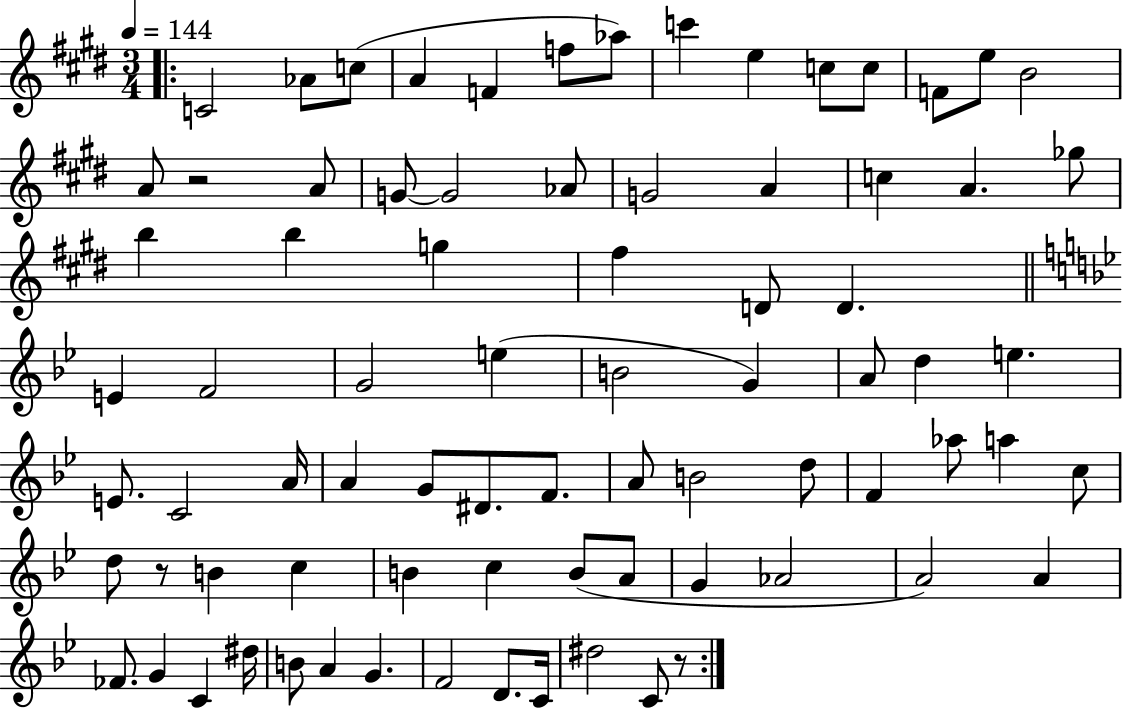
X:1
T:
M:3/4
L:1/8
Q:1/4=144
K:E
|: =C4 _A (=c | A2 =F2 =f _a) | =c'2 e2 =c =c | =F e B4 |
A z4 A | =G- =G4 _A | =G4 A2 | =c2 A3 _g |
b2 b2 =g2 | f2 =D =D3 ||
K:Bb
=E2 F4 | G4 (=e2 | =B4 G2) | A d2 =e3 |
=E3/2 C4 A/2 | A2 G ^D3/2 F3/2 | A =B4 d | F2 _a =a2 c |
d z =B2 c2 | =B2 c2 (=B A | G2 _A4 | A4) A2 |
_F3/2 G2 C2 ^d/2 | =B A2 G3 | F4 D3/2 C/2 | ^d4 C z :|